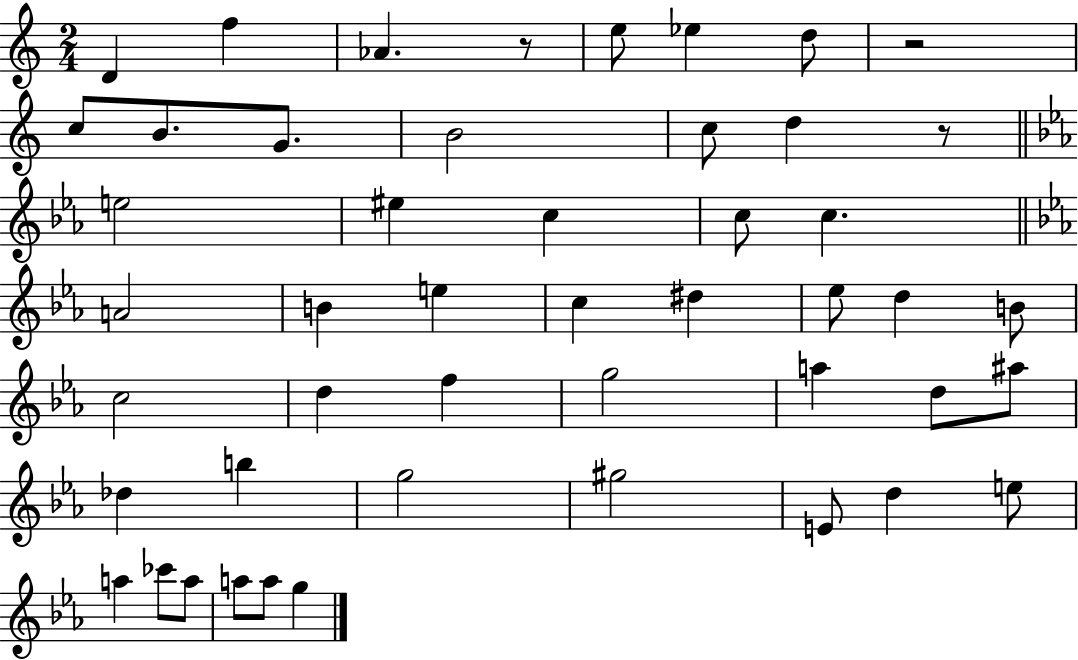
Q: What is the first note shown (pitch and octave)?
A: D4